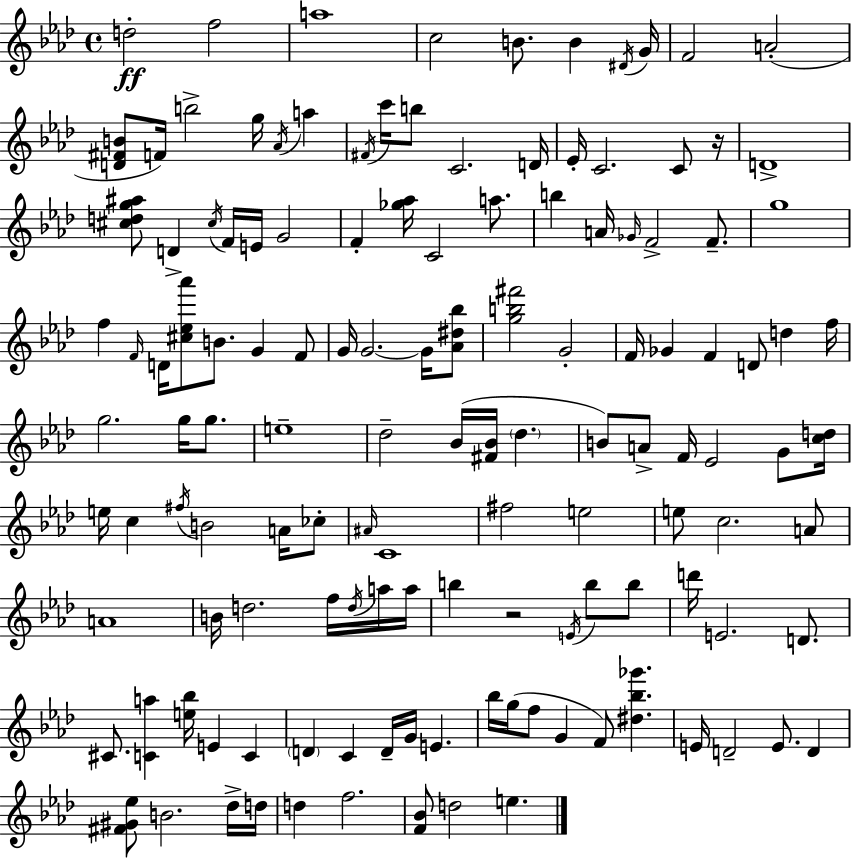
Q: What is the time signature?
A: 4/4